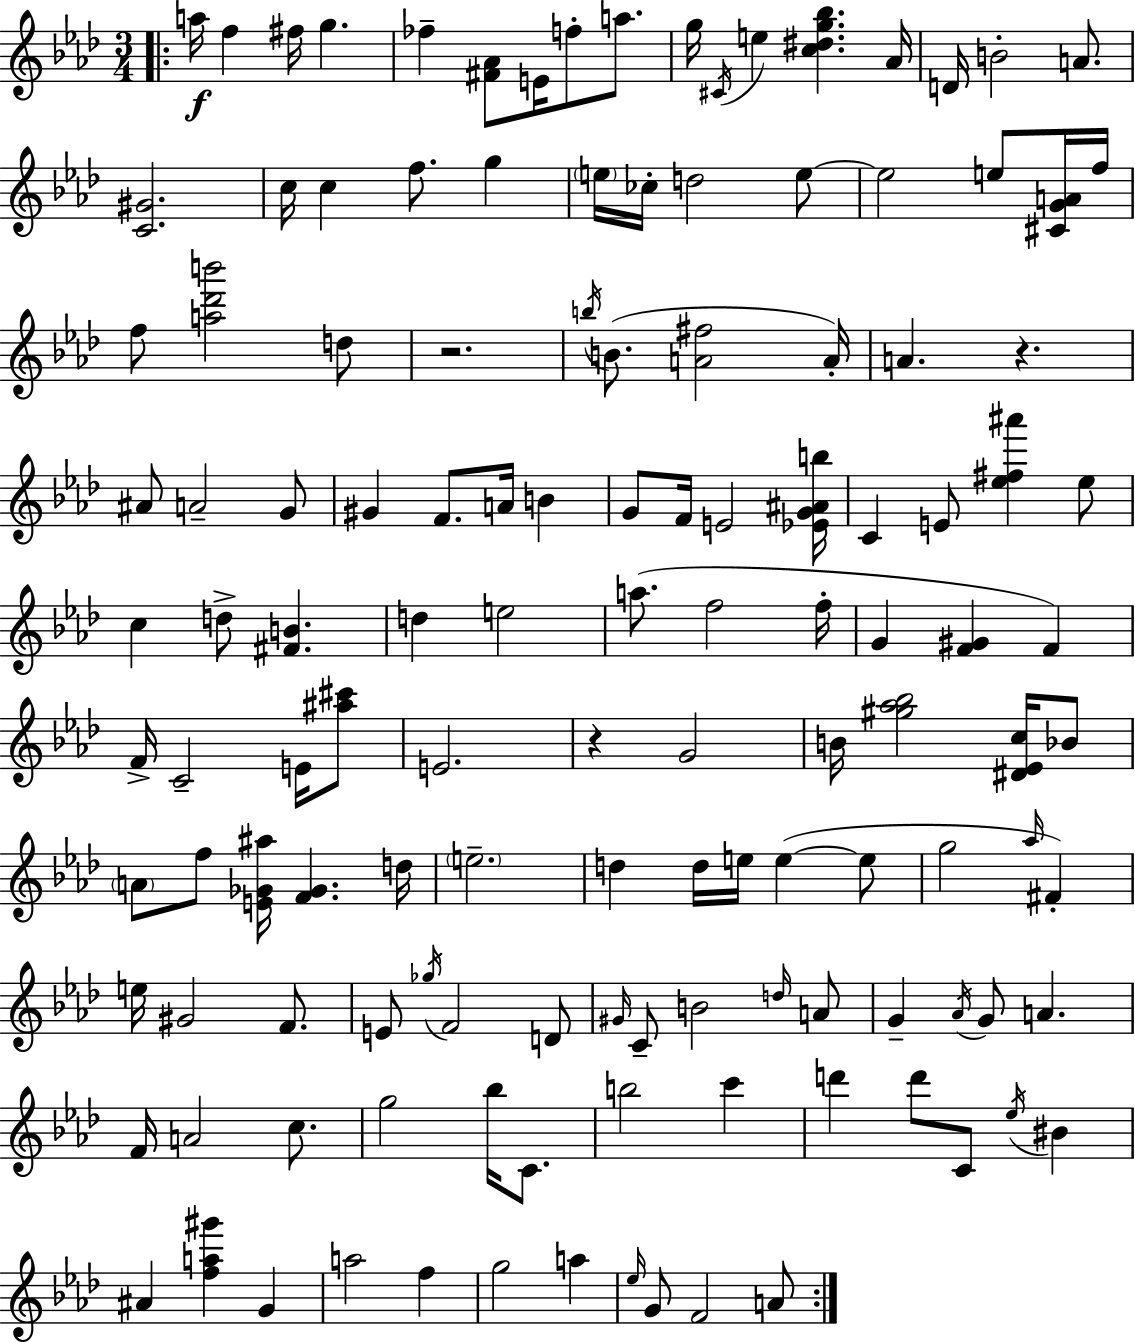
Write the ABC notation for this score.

X:1
T:
M:3/4
L:1/8
K:Ab
|: !f!=a/2 f2 ^f/2 g3 | !tenuto!_f2 [^FA] =E/2 .=f =a3/2 | g/2 {/^C/2} =e2 [=c^dgb]3 A/2 | =D/2 .=B4 =A3/2 |
[C^G]6 | c/2 c2 f3/2 g2 | =e/2 ._c/2 =d4 =e- | =e4 =e [^CG=A]/2 f/2 |
f [=ad'=b']4 =d | z6 | {/=b/2} (=B3/2 [=A^f]4 .=A/2) | =A3 z3 |
^A !tenuto!=A4 G | ^G2 F3/2 =A/2 =B2 | G F/2 =E4 [_EG^A=b]/2 | C2 =E [_e^f^a']2 _e |
c2 !accent!=d [^F=B]3 | =d2 =e4 | (=a3/2 f4 .f/2 | G2 [F^G]2 F2) |
!accent!F/2 !tenuto!C4 =E/2 [^a^c'] | =E6 | z2 G4 | =B/2 [^ga_b]4 [^DEc]/2 _B |
=A f [=E_G^a]/2 [F_G]3 =d/2 | !tenuto!=e6 | =d2 =d/2 =e/2 (=e2- =e | g4 {a/2} .^F2) |
=e/2 ^G4 F3/2 | =E {/_g/2} F4 =D | {^G/2} !tenuto!C =B4 {=d/2} =A | !tenuto!G2 {/A/2} G =A3 |
F/2 =A4 c3/2 | g4 b/2 C3/2 | =b4 c'2 | =d'2 =d' C {/e/2} ^B2 |
^A2 [f=a^g']2 =G2 | =a4 f2 | g4 =a2 | {e/2} G F4 =A :|